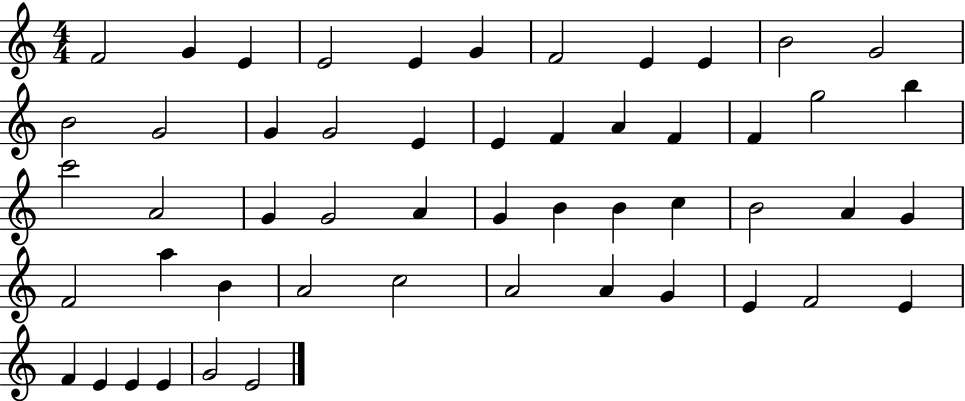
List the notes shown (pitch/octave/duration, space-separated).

F4/h G4/q E4/q E4/h E4/q G4/q F4/h E4/q E4/q B4/h G4/h B4/h G4/h G4/q G4/h E4/q E4/q F4/q A4/q F4/q F4/q G5/h B5/q C6/h A4/h G4/q G4/h A4/q G4/q B4/q B4/q C5/q B4/h A4/q G4/q F4/h A5/q B4/q A4/h C5/h A4/h A4/q G4/q E4/q F4/h E4/q F4/q E4/q E4/q E4/q G4/h E4/h